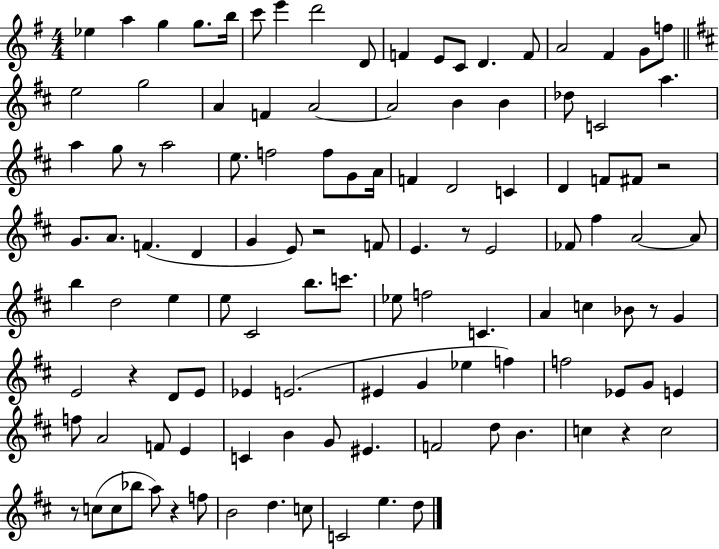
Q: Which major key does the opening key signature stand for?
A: G major